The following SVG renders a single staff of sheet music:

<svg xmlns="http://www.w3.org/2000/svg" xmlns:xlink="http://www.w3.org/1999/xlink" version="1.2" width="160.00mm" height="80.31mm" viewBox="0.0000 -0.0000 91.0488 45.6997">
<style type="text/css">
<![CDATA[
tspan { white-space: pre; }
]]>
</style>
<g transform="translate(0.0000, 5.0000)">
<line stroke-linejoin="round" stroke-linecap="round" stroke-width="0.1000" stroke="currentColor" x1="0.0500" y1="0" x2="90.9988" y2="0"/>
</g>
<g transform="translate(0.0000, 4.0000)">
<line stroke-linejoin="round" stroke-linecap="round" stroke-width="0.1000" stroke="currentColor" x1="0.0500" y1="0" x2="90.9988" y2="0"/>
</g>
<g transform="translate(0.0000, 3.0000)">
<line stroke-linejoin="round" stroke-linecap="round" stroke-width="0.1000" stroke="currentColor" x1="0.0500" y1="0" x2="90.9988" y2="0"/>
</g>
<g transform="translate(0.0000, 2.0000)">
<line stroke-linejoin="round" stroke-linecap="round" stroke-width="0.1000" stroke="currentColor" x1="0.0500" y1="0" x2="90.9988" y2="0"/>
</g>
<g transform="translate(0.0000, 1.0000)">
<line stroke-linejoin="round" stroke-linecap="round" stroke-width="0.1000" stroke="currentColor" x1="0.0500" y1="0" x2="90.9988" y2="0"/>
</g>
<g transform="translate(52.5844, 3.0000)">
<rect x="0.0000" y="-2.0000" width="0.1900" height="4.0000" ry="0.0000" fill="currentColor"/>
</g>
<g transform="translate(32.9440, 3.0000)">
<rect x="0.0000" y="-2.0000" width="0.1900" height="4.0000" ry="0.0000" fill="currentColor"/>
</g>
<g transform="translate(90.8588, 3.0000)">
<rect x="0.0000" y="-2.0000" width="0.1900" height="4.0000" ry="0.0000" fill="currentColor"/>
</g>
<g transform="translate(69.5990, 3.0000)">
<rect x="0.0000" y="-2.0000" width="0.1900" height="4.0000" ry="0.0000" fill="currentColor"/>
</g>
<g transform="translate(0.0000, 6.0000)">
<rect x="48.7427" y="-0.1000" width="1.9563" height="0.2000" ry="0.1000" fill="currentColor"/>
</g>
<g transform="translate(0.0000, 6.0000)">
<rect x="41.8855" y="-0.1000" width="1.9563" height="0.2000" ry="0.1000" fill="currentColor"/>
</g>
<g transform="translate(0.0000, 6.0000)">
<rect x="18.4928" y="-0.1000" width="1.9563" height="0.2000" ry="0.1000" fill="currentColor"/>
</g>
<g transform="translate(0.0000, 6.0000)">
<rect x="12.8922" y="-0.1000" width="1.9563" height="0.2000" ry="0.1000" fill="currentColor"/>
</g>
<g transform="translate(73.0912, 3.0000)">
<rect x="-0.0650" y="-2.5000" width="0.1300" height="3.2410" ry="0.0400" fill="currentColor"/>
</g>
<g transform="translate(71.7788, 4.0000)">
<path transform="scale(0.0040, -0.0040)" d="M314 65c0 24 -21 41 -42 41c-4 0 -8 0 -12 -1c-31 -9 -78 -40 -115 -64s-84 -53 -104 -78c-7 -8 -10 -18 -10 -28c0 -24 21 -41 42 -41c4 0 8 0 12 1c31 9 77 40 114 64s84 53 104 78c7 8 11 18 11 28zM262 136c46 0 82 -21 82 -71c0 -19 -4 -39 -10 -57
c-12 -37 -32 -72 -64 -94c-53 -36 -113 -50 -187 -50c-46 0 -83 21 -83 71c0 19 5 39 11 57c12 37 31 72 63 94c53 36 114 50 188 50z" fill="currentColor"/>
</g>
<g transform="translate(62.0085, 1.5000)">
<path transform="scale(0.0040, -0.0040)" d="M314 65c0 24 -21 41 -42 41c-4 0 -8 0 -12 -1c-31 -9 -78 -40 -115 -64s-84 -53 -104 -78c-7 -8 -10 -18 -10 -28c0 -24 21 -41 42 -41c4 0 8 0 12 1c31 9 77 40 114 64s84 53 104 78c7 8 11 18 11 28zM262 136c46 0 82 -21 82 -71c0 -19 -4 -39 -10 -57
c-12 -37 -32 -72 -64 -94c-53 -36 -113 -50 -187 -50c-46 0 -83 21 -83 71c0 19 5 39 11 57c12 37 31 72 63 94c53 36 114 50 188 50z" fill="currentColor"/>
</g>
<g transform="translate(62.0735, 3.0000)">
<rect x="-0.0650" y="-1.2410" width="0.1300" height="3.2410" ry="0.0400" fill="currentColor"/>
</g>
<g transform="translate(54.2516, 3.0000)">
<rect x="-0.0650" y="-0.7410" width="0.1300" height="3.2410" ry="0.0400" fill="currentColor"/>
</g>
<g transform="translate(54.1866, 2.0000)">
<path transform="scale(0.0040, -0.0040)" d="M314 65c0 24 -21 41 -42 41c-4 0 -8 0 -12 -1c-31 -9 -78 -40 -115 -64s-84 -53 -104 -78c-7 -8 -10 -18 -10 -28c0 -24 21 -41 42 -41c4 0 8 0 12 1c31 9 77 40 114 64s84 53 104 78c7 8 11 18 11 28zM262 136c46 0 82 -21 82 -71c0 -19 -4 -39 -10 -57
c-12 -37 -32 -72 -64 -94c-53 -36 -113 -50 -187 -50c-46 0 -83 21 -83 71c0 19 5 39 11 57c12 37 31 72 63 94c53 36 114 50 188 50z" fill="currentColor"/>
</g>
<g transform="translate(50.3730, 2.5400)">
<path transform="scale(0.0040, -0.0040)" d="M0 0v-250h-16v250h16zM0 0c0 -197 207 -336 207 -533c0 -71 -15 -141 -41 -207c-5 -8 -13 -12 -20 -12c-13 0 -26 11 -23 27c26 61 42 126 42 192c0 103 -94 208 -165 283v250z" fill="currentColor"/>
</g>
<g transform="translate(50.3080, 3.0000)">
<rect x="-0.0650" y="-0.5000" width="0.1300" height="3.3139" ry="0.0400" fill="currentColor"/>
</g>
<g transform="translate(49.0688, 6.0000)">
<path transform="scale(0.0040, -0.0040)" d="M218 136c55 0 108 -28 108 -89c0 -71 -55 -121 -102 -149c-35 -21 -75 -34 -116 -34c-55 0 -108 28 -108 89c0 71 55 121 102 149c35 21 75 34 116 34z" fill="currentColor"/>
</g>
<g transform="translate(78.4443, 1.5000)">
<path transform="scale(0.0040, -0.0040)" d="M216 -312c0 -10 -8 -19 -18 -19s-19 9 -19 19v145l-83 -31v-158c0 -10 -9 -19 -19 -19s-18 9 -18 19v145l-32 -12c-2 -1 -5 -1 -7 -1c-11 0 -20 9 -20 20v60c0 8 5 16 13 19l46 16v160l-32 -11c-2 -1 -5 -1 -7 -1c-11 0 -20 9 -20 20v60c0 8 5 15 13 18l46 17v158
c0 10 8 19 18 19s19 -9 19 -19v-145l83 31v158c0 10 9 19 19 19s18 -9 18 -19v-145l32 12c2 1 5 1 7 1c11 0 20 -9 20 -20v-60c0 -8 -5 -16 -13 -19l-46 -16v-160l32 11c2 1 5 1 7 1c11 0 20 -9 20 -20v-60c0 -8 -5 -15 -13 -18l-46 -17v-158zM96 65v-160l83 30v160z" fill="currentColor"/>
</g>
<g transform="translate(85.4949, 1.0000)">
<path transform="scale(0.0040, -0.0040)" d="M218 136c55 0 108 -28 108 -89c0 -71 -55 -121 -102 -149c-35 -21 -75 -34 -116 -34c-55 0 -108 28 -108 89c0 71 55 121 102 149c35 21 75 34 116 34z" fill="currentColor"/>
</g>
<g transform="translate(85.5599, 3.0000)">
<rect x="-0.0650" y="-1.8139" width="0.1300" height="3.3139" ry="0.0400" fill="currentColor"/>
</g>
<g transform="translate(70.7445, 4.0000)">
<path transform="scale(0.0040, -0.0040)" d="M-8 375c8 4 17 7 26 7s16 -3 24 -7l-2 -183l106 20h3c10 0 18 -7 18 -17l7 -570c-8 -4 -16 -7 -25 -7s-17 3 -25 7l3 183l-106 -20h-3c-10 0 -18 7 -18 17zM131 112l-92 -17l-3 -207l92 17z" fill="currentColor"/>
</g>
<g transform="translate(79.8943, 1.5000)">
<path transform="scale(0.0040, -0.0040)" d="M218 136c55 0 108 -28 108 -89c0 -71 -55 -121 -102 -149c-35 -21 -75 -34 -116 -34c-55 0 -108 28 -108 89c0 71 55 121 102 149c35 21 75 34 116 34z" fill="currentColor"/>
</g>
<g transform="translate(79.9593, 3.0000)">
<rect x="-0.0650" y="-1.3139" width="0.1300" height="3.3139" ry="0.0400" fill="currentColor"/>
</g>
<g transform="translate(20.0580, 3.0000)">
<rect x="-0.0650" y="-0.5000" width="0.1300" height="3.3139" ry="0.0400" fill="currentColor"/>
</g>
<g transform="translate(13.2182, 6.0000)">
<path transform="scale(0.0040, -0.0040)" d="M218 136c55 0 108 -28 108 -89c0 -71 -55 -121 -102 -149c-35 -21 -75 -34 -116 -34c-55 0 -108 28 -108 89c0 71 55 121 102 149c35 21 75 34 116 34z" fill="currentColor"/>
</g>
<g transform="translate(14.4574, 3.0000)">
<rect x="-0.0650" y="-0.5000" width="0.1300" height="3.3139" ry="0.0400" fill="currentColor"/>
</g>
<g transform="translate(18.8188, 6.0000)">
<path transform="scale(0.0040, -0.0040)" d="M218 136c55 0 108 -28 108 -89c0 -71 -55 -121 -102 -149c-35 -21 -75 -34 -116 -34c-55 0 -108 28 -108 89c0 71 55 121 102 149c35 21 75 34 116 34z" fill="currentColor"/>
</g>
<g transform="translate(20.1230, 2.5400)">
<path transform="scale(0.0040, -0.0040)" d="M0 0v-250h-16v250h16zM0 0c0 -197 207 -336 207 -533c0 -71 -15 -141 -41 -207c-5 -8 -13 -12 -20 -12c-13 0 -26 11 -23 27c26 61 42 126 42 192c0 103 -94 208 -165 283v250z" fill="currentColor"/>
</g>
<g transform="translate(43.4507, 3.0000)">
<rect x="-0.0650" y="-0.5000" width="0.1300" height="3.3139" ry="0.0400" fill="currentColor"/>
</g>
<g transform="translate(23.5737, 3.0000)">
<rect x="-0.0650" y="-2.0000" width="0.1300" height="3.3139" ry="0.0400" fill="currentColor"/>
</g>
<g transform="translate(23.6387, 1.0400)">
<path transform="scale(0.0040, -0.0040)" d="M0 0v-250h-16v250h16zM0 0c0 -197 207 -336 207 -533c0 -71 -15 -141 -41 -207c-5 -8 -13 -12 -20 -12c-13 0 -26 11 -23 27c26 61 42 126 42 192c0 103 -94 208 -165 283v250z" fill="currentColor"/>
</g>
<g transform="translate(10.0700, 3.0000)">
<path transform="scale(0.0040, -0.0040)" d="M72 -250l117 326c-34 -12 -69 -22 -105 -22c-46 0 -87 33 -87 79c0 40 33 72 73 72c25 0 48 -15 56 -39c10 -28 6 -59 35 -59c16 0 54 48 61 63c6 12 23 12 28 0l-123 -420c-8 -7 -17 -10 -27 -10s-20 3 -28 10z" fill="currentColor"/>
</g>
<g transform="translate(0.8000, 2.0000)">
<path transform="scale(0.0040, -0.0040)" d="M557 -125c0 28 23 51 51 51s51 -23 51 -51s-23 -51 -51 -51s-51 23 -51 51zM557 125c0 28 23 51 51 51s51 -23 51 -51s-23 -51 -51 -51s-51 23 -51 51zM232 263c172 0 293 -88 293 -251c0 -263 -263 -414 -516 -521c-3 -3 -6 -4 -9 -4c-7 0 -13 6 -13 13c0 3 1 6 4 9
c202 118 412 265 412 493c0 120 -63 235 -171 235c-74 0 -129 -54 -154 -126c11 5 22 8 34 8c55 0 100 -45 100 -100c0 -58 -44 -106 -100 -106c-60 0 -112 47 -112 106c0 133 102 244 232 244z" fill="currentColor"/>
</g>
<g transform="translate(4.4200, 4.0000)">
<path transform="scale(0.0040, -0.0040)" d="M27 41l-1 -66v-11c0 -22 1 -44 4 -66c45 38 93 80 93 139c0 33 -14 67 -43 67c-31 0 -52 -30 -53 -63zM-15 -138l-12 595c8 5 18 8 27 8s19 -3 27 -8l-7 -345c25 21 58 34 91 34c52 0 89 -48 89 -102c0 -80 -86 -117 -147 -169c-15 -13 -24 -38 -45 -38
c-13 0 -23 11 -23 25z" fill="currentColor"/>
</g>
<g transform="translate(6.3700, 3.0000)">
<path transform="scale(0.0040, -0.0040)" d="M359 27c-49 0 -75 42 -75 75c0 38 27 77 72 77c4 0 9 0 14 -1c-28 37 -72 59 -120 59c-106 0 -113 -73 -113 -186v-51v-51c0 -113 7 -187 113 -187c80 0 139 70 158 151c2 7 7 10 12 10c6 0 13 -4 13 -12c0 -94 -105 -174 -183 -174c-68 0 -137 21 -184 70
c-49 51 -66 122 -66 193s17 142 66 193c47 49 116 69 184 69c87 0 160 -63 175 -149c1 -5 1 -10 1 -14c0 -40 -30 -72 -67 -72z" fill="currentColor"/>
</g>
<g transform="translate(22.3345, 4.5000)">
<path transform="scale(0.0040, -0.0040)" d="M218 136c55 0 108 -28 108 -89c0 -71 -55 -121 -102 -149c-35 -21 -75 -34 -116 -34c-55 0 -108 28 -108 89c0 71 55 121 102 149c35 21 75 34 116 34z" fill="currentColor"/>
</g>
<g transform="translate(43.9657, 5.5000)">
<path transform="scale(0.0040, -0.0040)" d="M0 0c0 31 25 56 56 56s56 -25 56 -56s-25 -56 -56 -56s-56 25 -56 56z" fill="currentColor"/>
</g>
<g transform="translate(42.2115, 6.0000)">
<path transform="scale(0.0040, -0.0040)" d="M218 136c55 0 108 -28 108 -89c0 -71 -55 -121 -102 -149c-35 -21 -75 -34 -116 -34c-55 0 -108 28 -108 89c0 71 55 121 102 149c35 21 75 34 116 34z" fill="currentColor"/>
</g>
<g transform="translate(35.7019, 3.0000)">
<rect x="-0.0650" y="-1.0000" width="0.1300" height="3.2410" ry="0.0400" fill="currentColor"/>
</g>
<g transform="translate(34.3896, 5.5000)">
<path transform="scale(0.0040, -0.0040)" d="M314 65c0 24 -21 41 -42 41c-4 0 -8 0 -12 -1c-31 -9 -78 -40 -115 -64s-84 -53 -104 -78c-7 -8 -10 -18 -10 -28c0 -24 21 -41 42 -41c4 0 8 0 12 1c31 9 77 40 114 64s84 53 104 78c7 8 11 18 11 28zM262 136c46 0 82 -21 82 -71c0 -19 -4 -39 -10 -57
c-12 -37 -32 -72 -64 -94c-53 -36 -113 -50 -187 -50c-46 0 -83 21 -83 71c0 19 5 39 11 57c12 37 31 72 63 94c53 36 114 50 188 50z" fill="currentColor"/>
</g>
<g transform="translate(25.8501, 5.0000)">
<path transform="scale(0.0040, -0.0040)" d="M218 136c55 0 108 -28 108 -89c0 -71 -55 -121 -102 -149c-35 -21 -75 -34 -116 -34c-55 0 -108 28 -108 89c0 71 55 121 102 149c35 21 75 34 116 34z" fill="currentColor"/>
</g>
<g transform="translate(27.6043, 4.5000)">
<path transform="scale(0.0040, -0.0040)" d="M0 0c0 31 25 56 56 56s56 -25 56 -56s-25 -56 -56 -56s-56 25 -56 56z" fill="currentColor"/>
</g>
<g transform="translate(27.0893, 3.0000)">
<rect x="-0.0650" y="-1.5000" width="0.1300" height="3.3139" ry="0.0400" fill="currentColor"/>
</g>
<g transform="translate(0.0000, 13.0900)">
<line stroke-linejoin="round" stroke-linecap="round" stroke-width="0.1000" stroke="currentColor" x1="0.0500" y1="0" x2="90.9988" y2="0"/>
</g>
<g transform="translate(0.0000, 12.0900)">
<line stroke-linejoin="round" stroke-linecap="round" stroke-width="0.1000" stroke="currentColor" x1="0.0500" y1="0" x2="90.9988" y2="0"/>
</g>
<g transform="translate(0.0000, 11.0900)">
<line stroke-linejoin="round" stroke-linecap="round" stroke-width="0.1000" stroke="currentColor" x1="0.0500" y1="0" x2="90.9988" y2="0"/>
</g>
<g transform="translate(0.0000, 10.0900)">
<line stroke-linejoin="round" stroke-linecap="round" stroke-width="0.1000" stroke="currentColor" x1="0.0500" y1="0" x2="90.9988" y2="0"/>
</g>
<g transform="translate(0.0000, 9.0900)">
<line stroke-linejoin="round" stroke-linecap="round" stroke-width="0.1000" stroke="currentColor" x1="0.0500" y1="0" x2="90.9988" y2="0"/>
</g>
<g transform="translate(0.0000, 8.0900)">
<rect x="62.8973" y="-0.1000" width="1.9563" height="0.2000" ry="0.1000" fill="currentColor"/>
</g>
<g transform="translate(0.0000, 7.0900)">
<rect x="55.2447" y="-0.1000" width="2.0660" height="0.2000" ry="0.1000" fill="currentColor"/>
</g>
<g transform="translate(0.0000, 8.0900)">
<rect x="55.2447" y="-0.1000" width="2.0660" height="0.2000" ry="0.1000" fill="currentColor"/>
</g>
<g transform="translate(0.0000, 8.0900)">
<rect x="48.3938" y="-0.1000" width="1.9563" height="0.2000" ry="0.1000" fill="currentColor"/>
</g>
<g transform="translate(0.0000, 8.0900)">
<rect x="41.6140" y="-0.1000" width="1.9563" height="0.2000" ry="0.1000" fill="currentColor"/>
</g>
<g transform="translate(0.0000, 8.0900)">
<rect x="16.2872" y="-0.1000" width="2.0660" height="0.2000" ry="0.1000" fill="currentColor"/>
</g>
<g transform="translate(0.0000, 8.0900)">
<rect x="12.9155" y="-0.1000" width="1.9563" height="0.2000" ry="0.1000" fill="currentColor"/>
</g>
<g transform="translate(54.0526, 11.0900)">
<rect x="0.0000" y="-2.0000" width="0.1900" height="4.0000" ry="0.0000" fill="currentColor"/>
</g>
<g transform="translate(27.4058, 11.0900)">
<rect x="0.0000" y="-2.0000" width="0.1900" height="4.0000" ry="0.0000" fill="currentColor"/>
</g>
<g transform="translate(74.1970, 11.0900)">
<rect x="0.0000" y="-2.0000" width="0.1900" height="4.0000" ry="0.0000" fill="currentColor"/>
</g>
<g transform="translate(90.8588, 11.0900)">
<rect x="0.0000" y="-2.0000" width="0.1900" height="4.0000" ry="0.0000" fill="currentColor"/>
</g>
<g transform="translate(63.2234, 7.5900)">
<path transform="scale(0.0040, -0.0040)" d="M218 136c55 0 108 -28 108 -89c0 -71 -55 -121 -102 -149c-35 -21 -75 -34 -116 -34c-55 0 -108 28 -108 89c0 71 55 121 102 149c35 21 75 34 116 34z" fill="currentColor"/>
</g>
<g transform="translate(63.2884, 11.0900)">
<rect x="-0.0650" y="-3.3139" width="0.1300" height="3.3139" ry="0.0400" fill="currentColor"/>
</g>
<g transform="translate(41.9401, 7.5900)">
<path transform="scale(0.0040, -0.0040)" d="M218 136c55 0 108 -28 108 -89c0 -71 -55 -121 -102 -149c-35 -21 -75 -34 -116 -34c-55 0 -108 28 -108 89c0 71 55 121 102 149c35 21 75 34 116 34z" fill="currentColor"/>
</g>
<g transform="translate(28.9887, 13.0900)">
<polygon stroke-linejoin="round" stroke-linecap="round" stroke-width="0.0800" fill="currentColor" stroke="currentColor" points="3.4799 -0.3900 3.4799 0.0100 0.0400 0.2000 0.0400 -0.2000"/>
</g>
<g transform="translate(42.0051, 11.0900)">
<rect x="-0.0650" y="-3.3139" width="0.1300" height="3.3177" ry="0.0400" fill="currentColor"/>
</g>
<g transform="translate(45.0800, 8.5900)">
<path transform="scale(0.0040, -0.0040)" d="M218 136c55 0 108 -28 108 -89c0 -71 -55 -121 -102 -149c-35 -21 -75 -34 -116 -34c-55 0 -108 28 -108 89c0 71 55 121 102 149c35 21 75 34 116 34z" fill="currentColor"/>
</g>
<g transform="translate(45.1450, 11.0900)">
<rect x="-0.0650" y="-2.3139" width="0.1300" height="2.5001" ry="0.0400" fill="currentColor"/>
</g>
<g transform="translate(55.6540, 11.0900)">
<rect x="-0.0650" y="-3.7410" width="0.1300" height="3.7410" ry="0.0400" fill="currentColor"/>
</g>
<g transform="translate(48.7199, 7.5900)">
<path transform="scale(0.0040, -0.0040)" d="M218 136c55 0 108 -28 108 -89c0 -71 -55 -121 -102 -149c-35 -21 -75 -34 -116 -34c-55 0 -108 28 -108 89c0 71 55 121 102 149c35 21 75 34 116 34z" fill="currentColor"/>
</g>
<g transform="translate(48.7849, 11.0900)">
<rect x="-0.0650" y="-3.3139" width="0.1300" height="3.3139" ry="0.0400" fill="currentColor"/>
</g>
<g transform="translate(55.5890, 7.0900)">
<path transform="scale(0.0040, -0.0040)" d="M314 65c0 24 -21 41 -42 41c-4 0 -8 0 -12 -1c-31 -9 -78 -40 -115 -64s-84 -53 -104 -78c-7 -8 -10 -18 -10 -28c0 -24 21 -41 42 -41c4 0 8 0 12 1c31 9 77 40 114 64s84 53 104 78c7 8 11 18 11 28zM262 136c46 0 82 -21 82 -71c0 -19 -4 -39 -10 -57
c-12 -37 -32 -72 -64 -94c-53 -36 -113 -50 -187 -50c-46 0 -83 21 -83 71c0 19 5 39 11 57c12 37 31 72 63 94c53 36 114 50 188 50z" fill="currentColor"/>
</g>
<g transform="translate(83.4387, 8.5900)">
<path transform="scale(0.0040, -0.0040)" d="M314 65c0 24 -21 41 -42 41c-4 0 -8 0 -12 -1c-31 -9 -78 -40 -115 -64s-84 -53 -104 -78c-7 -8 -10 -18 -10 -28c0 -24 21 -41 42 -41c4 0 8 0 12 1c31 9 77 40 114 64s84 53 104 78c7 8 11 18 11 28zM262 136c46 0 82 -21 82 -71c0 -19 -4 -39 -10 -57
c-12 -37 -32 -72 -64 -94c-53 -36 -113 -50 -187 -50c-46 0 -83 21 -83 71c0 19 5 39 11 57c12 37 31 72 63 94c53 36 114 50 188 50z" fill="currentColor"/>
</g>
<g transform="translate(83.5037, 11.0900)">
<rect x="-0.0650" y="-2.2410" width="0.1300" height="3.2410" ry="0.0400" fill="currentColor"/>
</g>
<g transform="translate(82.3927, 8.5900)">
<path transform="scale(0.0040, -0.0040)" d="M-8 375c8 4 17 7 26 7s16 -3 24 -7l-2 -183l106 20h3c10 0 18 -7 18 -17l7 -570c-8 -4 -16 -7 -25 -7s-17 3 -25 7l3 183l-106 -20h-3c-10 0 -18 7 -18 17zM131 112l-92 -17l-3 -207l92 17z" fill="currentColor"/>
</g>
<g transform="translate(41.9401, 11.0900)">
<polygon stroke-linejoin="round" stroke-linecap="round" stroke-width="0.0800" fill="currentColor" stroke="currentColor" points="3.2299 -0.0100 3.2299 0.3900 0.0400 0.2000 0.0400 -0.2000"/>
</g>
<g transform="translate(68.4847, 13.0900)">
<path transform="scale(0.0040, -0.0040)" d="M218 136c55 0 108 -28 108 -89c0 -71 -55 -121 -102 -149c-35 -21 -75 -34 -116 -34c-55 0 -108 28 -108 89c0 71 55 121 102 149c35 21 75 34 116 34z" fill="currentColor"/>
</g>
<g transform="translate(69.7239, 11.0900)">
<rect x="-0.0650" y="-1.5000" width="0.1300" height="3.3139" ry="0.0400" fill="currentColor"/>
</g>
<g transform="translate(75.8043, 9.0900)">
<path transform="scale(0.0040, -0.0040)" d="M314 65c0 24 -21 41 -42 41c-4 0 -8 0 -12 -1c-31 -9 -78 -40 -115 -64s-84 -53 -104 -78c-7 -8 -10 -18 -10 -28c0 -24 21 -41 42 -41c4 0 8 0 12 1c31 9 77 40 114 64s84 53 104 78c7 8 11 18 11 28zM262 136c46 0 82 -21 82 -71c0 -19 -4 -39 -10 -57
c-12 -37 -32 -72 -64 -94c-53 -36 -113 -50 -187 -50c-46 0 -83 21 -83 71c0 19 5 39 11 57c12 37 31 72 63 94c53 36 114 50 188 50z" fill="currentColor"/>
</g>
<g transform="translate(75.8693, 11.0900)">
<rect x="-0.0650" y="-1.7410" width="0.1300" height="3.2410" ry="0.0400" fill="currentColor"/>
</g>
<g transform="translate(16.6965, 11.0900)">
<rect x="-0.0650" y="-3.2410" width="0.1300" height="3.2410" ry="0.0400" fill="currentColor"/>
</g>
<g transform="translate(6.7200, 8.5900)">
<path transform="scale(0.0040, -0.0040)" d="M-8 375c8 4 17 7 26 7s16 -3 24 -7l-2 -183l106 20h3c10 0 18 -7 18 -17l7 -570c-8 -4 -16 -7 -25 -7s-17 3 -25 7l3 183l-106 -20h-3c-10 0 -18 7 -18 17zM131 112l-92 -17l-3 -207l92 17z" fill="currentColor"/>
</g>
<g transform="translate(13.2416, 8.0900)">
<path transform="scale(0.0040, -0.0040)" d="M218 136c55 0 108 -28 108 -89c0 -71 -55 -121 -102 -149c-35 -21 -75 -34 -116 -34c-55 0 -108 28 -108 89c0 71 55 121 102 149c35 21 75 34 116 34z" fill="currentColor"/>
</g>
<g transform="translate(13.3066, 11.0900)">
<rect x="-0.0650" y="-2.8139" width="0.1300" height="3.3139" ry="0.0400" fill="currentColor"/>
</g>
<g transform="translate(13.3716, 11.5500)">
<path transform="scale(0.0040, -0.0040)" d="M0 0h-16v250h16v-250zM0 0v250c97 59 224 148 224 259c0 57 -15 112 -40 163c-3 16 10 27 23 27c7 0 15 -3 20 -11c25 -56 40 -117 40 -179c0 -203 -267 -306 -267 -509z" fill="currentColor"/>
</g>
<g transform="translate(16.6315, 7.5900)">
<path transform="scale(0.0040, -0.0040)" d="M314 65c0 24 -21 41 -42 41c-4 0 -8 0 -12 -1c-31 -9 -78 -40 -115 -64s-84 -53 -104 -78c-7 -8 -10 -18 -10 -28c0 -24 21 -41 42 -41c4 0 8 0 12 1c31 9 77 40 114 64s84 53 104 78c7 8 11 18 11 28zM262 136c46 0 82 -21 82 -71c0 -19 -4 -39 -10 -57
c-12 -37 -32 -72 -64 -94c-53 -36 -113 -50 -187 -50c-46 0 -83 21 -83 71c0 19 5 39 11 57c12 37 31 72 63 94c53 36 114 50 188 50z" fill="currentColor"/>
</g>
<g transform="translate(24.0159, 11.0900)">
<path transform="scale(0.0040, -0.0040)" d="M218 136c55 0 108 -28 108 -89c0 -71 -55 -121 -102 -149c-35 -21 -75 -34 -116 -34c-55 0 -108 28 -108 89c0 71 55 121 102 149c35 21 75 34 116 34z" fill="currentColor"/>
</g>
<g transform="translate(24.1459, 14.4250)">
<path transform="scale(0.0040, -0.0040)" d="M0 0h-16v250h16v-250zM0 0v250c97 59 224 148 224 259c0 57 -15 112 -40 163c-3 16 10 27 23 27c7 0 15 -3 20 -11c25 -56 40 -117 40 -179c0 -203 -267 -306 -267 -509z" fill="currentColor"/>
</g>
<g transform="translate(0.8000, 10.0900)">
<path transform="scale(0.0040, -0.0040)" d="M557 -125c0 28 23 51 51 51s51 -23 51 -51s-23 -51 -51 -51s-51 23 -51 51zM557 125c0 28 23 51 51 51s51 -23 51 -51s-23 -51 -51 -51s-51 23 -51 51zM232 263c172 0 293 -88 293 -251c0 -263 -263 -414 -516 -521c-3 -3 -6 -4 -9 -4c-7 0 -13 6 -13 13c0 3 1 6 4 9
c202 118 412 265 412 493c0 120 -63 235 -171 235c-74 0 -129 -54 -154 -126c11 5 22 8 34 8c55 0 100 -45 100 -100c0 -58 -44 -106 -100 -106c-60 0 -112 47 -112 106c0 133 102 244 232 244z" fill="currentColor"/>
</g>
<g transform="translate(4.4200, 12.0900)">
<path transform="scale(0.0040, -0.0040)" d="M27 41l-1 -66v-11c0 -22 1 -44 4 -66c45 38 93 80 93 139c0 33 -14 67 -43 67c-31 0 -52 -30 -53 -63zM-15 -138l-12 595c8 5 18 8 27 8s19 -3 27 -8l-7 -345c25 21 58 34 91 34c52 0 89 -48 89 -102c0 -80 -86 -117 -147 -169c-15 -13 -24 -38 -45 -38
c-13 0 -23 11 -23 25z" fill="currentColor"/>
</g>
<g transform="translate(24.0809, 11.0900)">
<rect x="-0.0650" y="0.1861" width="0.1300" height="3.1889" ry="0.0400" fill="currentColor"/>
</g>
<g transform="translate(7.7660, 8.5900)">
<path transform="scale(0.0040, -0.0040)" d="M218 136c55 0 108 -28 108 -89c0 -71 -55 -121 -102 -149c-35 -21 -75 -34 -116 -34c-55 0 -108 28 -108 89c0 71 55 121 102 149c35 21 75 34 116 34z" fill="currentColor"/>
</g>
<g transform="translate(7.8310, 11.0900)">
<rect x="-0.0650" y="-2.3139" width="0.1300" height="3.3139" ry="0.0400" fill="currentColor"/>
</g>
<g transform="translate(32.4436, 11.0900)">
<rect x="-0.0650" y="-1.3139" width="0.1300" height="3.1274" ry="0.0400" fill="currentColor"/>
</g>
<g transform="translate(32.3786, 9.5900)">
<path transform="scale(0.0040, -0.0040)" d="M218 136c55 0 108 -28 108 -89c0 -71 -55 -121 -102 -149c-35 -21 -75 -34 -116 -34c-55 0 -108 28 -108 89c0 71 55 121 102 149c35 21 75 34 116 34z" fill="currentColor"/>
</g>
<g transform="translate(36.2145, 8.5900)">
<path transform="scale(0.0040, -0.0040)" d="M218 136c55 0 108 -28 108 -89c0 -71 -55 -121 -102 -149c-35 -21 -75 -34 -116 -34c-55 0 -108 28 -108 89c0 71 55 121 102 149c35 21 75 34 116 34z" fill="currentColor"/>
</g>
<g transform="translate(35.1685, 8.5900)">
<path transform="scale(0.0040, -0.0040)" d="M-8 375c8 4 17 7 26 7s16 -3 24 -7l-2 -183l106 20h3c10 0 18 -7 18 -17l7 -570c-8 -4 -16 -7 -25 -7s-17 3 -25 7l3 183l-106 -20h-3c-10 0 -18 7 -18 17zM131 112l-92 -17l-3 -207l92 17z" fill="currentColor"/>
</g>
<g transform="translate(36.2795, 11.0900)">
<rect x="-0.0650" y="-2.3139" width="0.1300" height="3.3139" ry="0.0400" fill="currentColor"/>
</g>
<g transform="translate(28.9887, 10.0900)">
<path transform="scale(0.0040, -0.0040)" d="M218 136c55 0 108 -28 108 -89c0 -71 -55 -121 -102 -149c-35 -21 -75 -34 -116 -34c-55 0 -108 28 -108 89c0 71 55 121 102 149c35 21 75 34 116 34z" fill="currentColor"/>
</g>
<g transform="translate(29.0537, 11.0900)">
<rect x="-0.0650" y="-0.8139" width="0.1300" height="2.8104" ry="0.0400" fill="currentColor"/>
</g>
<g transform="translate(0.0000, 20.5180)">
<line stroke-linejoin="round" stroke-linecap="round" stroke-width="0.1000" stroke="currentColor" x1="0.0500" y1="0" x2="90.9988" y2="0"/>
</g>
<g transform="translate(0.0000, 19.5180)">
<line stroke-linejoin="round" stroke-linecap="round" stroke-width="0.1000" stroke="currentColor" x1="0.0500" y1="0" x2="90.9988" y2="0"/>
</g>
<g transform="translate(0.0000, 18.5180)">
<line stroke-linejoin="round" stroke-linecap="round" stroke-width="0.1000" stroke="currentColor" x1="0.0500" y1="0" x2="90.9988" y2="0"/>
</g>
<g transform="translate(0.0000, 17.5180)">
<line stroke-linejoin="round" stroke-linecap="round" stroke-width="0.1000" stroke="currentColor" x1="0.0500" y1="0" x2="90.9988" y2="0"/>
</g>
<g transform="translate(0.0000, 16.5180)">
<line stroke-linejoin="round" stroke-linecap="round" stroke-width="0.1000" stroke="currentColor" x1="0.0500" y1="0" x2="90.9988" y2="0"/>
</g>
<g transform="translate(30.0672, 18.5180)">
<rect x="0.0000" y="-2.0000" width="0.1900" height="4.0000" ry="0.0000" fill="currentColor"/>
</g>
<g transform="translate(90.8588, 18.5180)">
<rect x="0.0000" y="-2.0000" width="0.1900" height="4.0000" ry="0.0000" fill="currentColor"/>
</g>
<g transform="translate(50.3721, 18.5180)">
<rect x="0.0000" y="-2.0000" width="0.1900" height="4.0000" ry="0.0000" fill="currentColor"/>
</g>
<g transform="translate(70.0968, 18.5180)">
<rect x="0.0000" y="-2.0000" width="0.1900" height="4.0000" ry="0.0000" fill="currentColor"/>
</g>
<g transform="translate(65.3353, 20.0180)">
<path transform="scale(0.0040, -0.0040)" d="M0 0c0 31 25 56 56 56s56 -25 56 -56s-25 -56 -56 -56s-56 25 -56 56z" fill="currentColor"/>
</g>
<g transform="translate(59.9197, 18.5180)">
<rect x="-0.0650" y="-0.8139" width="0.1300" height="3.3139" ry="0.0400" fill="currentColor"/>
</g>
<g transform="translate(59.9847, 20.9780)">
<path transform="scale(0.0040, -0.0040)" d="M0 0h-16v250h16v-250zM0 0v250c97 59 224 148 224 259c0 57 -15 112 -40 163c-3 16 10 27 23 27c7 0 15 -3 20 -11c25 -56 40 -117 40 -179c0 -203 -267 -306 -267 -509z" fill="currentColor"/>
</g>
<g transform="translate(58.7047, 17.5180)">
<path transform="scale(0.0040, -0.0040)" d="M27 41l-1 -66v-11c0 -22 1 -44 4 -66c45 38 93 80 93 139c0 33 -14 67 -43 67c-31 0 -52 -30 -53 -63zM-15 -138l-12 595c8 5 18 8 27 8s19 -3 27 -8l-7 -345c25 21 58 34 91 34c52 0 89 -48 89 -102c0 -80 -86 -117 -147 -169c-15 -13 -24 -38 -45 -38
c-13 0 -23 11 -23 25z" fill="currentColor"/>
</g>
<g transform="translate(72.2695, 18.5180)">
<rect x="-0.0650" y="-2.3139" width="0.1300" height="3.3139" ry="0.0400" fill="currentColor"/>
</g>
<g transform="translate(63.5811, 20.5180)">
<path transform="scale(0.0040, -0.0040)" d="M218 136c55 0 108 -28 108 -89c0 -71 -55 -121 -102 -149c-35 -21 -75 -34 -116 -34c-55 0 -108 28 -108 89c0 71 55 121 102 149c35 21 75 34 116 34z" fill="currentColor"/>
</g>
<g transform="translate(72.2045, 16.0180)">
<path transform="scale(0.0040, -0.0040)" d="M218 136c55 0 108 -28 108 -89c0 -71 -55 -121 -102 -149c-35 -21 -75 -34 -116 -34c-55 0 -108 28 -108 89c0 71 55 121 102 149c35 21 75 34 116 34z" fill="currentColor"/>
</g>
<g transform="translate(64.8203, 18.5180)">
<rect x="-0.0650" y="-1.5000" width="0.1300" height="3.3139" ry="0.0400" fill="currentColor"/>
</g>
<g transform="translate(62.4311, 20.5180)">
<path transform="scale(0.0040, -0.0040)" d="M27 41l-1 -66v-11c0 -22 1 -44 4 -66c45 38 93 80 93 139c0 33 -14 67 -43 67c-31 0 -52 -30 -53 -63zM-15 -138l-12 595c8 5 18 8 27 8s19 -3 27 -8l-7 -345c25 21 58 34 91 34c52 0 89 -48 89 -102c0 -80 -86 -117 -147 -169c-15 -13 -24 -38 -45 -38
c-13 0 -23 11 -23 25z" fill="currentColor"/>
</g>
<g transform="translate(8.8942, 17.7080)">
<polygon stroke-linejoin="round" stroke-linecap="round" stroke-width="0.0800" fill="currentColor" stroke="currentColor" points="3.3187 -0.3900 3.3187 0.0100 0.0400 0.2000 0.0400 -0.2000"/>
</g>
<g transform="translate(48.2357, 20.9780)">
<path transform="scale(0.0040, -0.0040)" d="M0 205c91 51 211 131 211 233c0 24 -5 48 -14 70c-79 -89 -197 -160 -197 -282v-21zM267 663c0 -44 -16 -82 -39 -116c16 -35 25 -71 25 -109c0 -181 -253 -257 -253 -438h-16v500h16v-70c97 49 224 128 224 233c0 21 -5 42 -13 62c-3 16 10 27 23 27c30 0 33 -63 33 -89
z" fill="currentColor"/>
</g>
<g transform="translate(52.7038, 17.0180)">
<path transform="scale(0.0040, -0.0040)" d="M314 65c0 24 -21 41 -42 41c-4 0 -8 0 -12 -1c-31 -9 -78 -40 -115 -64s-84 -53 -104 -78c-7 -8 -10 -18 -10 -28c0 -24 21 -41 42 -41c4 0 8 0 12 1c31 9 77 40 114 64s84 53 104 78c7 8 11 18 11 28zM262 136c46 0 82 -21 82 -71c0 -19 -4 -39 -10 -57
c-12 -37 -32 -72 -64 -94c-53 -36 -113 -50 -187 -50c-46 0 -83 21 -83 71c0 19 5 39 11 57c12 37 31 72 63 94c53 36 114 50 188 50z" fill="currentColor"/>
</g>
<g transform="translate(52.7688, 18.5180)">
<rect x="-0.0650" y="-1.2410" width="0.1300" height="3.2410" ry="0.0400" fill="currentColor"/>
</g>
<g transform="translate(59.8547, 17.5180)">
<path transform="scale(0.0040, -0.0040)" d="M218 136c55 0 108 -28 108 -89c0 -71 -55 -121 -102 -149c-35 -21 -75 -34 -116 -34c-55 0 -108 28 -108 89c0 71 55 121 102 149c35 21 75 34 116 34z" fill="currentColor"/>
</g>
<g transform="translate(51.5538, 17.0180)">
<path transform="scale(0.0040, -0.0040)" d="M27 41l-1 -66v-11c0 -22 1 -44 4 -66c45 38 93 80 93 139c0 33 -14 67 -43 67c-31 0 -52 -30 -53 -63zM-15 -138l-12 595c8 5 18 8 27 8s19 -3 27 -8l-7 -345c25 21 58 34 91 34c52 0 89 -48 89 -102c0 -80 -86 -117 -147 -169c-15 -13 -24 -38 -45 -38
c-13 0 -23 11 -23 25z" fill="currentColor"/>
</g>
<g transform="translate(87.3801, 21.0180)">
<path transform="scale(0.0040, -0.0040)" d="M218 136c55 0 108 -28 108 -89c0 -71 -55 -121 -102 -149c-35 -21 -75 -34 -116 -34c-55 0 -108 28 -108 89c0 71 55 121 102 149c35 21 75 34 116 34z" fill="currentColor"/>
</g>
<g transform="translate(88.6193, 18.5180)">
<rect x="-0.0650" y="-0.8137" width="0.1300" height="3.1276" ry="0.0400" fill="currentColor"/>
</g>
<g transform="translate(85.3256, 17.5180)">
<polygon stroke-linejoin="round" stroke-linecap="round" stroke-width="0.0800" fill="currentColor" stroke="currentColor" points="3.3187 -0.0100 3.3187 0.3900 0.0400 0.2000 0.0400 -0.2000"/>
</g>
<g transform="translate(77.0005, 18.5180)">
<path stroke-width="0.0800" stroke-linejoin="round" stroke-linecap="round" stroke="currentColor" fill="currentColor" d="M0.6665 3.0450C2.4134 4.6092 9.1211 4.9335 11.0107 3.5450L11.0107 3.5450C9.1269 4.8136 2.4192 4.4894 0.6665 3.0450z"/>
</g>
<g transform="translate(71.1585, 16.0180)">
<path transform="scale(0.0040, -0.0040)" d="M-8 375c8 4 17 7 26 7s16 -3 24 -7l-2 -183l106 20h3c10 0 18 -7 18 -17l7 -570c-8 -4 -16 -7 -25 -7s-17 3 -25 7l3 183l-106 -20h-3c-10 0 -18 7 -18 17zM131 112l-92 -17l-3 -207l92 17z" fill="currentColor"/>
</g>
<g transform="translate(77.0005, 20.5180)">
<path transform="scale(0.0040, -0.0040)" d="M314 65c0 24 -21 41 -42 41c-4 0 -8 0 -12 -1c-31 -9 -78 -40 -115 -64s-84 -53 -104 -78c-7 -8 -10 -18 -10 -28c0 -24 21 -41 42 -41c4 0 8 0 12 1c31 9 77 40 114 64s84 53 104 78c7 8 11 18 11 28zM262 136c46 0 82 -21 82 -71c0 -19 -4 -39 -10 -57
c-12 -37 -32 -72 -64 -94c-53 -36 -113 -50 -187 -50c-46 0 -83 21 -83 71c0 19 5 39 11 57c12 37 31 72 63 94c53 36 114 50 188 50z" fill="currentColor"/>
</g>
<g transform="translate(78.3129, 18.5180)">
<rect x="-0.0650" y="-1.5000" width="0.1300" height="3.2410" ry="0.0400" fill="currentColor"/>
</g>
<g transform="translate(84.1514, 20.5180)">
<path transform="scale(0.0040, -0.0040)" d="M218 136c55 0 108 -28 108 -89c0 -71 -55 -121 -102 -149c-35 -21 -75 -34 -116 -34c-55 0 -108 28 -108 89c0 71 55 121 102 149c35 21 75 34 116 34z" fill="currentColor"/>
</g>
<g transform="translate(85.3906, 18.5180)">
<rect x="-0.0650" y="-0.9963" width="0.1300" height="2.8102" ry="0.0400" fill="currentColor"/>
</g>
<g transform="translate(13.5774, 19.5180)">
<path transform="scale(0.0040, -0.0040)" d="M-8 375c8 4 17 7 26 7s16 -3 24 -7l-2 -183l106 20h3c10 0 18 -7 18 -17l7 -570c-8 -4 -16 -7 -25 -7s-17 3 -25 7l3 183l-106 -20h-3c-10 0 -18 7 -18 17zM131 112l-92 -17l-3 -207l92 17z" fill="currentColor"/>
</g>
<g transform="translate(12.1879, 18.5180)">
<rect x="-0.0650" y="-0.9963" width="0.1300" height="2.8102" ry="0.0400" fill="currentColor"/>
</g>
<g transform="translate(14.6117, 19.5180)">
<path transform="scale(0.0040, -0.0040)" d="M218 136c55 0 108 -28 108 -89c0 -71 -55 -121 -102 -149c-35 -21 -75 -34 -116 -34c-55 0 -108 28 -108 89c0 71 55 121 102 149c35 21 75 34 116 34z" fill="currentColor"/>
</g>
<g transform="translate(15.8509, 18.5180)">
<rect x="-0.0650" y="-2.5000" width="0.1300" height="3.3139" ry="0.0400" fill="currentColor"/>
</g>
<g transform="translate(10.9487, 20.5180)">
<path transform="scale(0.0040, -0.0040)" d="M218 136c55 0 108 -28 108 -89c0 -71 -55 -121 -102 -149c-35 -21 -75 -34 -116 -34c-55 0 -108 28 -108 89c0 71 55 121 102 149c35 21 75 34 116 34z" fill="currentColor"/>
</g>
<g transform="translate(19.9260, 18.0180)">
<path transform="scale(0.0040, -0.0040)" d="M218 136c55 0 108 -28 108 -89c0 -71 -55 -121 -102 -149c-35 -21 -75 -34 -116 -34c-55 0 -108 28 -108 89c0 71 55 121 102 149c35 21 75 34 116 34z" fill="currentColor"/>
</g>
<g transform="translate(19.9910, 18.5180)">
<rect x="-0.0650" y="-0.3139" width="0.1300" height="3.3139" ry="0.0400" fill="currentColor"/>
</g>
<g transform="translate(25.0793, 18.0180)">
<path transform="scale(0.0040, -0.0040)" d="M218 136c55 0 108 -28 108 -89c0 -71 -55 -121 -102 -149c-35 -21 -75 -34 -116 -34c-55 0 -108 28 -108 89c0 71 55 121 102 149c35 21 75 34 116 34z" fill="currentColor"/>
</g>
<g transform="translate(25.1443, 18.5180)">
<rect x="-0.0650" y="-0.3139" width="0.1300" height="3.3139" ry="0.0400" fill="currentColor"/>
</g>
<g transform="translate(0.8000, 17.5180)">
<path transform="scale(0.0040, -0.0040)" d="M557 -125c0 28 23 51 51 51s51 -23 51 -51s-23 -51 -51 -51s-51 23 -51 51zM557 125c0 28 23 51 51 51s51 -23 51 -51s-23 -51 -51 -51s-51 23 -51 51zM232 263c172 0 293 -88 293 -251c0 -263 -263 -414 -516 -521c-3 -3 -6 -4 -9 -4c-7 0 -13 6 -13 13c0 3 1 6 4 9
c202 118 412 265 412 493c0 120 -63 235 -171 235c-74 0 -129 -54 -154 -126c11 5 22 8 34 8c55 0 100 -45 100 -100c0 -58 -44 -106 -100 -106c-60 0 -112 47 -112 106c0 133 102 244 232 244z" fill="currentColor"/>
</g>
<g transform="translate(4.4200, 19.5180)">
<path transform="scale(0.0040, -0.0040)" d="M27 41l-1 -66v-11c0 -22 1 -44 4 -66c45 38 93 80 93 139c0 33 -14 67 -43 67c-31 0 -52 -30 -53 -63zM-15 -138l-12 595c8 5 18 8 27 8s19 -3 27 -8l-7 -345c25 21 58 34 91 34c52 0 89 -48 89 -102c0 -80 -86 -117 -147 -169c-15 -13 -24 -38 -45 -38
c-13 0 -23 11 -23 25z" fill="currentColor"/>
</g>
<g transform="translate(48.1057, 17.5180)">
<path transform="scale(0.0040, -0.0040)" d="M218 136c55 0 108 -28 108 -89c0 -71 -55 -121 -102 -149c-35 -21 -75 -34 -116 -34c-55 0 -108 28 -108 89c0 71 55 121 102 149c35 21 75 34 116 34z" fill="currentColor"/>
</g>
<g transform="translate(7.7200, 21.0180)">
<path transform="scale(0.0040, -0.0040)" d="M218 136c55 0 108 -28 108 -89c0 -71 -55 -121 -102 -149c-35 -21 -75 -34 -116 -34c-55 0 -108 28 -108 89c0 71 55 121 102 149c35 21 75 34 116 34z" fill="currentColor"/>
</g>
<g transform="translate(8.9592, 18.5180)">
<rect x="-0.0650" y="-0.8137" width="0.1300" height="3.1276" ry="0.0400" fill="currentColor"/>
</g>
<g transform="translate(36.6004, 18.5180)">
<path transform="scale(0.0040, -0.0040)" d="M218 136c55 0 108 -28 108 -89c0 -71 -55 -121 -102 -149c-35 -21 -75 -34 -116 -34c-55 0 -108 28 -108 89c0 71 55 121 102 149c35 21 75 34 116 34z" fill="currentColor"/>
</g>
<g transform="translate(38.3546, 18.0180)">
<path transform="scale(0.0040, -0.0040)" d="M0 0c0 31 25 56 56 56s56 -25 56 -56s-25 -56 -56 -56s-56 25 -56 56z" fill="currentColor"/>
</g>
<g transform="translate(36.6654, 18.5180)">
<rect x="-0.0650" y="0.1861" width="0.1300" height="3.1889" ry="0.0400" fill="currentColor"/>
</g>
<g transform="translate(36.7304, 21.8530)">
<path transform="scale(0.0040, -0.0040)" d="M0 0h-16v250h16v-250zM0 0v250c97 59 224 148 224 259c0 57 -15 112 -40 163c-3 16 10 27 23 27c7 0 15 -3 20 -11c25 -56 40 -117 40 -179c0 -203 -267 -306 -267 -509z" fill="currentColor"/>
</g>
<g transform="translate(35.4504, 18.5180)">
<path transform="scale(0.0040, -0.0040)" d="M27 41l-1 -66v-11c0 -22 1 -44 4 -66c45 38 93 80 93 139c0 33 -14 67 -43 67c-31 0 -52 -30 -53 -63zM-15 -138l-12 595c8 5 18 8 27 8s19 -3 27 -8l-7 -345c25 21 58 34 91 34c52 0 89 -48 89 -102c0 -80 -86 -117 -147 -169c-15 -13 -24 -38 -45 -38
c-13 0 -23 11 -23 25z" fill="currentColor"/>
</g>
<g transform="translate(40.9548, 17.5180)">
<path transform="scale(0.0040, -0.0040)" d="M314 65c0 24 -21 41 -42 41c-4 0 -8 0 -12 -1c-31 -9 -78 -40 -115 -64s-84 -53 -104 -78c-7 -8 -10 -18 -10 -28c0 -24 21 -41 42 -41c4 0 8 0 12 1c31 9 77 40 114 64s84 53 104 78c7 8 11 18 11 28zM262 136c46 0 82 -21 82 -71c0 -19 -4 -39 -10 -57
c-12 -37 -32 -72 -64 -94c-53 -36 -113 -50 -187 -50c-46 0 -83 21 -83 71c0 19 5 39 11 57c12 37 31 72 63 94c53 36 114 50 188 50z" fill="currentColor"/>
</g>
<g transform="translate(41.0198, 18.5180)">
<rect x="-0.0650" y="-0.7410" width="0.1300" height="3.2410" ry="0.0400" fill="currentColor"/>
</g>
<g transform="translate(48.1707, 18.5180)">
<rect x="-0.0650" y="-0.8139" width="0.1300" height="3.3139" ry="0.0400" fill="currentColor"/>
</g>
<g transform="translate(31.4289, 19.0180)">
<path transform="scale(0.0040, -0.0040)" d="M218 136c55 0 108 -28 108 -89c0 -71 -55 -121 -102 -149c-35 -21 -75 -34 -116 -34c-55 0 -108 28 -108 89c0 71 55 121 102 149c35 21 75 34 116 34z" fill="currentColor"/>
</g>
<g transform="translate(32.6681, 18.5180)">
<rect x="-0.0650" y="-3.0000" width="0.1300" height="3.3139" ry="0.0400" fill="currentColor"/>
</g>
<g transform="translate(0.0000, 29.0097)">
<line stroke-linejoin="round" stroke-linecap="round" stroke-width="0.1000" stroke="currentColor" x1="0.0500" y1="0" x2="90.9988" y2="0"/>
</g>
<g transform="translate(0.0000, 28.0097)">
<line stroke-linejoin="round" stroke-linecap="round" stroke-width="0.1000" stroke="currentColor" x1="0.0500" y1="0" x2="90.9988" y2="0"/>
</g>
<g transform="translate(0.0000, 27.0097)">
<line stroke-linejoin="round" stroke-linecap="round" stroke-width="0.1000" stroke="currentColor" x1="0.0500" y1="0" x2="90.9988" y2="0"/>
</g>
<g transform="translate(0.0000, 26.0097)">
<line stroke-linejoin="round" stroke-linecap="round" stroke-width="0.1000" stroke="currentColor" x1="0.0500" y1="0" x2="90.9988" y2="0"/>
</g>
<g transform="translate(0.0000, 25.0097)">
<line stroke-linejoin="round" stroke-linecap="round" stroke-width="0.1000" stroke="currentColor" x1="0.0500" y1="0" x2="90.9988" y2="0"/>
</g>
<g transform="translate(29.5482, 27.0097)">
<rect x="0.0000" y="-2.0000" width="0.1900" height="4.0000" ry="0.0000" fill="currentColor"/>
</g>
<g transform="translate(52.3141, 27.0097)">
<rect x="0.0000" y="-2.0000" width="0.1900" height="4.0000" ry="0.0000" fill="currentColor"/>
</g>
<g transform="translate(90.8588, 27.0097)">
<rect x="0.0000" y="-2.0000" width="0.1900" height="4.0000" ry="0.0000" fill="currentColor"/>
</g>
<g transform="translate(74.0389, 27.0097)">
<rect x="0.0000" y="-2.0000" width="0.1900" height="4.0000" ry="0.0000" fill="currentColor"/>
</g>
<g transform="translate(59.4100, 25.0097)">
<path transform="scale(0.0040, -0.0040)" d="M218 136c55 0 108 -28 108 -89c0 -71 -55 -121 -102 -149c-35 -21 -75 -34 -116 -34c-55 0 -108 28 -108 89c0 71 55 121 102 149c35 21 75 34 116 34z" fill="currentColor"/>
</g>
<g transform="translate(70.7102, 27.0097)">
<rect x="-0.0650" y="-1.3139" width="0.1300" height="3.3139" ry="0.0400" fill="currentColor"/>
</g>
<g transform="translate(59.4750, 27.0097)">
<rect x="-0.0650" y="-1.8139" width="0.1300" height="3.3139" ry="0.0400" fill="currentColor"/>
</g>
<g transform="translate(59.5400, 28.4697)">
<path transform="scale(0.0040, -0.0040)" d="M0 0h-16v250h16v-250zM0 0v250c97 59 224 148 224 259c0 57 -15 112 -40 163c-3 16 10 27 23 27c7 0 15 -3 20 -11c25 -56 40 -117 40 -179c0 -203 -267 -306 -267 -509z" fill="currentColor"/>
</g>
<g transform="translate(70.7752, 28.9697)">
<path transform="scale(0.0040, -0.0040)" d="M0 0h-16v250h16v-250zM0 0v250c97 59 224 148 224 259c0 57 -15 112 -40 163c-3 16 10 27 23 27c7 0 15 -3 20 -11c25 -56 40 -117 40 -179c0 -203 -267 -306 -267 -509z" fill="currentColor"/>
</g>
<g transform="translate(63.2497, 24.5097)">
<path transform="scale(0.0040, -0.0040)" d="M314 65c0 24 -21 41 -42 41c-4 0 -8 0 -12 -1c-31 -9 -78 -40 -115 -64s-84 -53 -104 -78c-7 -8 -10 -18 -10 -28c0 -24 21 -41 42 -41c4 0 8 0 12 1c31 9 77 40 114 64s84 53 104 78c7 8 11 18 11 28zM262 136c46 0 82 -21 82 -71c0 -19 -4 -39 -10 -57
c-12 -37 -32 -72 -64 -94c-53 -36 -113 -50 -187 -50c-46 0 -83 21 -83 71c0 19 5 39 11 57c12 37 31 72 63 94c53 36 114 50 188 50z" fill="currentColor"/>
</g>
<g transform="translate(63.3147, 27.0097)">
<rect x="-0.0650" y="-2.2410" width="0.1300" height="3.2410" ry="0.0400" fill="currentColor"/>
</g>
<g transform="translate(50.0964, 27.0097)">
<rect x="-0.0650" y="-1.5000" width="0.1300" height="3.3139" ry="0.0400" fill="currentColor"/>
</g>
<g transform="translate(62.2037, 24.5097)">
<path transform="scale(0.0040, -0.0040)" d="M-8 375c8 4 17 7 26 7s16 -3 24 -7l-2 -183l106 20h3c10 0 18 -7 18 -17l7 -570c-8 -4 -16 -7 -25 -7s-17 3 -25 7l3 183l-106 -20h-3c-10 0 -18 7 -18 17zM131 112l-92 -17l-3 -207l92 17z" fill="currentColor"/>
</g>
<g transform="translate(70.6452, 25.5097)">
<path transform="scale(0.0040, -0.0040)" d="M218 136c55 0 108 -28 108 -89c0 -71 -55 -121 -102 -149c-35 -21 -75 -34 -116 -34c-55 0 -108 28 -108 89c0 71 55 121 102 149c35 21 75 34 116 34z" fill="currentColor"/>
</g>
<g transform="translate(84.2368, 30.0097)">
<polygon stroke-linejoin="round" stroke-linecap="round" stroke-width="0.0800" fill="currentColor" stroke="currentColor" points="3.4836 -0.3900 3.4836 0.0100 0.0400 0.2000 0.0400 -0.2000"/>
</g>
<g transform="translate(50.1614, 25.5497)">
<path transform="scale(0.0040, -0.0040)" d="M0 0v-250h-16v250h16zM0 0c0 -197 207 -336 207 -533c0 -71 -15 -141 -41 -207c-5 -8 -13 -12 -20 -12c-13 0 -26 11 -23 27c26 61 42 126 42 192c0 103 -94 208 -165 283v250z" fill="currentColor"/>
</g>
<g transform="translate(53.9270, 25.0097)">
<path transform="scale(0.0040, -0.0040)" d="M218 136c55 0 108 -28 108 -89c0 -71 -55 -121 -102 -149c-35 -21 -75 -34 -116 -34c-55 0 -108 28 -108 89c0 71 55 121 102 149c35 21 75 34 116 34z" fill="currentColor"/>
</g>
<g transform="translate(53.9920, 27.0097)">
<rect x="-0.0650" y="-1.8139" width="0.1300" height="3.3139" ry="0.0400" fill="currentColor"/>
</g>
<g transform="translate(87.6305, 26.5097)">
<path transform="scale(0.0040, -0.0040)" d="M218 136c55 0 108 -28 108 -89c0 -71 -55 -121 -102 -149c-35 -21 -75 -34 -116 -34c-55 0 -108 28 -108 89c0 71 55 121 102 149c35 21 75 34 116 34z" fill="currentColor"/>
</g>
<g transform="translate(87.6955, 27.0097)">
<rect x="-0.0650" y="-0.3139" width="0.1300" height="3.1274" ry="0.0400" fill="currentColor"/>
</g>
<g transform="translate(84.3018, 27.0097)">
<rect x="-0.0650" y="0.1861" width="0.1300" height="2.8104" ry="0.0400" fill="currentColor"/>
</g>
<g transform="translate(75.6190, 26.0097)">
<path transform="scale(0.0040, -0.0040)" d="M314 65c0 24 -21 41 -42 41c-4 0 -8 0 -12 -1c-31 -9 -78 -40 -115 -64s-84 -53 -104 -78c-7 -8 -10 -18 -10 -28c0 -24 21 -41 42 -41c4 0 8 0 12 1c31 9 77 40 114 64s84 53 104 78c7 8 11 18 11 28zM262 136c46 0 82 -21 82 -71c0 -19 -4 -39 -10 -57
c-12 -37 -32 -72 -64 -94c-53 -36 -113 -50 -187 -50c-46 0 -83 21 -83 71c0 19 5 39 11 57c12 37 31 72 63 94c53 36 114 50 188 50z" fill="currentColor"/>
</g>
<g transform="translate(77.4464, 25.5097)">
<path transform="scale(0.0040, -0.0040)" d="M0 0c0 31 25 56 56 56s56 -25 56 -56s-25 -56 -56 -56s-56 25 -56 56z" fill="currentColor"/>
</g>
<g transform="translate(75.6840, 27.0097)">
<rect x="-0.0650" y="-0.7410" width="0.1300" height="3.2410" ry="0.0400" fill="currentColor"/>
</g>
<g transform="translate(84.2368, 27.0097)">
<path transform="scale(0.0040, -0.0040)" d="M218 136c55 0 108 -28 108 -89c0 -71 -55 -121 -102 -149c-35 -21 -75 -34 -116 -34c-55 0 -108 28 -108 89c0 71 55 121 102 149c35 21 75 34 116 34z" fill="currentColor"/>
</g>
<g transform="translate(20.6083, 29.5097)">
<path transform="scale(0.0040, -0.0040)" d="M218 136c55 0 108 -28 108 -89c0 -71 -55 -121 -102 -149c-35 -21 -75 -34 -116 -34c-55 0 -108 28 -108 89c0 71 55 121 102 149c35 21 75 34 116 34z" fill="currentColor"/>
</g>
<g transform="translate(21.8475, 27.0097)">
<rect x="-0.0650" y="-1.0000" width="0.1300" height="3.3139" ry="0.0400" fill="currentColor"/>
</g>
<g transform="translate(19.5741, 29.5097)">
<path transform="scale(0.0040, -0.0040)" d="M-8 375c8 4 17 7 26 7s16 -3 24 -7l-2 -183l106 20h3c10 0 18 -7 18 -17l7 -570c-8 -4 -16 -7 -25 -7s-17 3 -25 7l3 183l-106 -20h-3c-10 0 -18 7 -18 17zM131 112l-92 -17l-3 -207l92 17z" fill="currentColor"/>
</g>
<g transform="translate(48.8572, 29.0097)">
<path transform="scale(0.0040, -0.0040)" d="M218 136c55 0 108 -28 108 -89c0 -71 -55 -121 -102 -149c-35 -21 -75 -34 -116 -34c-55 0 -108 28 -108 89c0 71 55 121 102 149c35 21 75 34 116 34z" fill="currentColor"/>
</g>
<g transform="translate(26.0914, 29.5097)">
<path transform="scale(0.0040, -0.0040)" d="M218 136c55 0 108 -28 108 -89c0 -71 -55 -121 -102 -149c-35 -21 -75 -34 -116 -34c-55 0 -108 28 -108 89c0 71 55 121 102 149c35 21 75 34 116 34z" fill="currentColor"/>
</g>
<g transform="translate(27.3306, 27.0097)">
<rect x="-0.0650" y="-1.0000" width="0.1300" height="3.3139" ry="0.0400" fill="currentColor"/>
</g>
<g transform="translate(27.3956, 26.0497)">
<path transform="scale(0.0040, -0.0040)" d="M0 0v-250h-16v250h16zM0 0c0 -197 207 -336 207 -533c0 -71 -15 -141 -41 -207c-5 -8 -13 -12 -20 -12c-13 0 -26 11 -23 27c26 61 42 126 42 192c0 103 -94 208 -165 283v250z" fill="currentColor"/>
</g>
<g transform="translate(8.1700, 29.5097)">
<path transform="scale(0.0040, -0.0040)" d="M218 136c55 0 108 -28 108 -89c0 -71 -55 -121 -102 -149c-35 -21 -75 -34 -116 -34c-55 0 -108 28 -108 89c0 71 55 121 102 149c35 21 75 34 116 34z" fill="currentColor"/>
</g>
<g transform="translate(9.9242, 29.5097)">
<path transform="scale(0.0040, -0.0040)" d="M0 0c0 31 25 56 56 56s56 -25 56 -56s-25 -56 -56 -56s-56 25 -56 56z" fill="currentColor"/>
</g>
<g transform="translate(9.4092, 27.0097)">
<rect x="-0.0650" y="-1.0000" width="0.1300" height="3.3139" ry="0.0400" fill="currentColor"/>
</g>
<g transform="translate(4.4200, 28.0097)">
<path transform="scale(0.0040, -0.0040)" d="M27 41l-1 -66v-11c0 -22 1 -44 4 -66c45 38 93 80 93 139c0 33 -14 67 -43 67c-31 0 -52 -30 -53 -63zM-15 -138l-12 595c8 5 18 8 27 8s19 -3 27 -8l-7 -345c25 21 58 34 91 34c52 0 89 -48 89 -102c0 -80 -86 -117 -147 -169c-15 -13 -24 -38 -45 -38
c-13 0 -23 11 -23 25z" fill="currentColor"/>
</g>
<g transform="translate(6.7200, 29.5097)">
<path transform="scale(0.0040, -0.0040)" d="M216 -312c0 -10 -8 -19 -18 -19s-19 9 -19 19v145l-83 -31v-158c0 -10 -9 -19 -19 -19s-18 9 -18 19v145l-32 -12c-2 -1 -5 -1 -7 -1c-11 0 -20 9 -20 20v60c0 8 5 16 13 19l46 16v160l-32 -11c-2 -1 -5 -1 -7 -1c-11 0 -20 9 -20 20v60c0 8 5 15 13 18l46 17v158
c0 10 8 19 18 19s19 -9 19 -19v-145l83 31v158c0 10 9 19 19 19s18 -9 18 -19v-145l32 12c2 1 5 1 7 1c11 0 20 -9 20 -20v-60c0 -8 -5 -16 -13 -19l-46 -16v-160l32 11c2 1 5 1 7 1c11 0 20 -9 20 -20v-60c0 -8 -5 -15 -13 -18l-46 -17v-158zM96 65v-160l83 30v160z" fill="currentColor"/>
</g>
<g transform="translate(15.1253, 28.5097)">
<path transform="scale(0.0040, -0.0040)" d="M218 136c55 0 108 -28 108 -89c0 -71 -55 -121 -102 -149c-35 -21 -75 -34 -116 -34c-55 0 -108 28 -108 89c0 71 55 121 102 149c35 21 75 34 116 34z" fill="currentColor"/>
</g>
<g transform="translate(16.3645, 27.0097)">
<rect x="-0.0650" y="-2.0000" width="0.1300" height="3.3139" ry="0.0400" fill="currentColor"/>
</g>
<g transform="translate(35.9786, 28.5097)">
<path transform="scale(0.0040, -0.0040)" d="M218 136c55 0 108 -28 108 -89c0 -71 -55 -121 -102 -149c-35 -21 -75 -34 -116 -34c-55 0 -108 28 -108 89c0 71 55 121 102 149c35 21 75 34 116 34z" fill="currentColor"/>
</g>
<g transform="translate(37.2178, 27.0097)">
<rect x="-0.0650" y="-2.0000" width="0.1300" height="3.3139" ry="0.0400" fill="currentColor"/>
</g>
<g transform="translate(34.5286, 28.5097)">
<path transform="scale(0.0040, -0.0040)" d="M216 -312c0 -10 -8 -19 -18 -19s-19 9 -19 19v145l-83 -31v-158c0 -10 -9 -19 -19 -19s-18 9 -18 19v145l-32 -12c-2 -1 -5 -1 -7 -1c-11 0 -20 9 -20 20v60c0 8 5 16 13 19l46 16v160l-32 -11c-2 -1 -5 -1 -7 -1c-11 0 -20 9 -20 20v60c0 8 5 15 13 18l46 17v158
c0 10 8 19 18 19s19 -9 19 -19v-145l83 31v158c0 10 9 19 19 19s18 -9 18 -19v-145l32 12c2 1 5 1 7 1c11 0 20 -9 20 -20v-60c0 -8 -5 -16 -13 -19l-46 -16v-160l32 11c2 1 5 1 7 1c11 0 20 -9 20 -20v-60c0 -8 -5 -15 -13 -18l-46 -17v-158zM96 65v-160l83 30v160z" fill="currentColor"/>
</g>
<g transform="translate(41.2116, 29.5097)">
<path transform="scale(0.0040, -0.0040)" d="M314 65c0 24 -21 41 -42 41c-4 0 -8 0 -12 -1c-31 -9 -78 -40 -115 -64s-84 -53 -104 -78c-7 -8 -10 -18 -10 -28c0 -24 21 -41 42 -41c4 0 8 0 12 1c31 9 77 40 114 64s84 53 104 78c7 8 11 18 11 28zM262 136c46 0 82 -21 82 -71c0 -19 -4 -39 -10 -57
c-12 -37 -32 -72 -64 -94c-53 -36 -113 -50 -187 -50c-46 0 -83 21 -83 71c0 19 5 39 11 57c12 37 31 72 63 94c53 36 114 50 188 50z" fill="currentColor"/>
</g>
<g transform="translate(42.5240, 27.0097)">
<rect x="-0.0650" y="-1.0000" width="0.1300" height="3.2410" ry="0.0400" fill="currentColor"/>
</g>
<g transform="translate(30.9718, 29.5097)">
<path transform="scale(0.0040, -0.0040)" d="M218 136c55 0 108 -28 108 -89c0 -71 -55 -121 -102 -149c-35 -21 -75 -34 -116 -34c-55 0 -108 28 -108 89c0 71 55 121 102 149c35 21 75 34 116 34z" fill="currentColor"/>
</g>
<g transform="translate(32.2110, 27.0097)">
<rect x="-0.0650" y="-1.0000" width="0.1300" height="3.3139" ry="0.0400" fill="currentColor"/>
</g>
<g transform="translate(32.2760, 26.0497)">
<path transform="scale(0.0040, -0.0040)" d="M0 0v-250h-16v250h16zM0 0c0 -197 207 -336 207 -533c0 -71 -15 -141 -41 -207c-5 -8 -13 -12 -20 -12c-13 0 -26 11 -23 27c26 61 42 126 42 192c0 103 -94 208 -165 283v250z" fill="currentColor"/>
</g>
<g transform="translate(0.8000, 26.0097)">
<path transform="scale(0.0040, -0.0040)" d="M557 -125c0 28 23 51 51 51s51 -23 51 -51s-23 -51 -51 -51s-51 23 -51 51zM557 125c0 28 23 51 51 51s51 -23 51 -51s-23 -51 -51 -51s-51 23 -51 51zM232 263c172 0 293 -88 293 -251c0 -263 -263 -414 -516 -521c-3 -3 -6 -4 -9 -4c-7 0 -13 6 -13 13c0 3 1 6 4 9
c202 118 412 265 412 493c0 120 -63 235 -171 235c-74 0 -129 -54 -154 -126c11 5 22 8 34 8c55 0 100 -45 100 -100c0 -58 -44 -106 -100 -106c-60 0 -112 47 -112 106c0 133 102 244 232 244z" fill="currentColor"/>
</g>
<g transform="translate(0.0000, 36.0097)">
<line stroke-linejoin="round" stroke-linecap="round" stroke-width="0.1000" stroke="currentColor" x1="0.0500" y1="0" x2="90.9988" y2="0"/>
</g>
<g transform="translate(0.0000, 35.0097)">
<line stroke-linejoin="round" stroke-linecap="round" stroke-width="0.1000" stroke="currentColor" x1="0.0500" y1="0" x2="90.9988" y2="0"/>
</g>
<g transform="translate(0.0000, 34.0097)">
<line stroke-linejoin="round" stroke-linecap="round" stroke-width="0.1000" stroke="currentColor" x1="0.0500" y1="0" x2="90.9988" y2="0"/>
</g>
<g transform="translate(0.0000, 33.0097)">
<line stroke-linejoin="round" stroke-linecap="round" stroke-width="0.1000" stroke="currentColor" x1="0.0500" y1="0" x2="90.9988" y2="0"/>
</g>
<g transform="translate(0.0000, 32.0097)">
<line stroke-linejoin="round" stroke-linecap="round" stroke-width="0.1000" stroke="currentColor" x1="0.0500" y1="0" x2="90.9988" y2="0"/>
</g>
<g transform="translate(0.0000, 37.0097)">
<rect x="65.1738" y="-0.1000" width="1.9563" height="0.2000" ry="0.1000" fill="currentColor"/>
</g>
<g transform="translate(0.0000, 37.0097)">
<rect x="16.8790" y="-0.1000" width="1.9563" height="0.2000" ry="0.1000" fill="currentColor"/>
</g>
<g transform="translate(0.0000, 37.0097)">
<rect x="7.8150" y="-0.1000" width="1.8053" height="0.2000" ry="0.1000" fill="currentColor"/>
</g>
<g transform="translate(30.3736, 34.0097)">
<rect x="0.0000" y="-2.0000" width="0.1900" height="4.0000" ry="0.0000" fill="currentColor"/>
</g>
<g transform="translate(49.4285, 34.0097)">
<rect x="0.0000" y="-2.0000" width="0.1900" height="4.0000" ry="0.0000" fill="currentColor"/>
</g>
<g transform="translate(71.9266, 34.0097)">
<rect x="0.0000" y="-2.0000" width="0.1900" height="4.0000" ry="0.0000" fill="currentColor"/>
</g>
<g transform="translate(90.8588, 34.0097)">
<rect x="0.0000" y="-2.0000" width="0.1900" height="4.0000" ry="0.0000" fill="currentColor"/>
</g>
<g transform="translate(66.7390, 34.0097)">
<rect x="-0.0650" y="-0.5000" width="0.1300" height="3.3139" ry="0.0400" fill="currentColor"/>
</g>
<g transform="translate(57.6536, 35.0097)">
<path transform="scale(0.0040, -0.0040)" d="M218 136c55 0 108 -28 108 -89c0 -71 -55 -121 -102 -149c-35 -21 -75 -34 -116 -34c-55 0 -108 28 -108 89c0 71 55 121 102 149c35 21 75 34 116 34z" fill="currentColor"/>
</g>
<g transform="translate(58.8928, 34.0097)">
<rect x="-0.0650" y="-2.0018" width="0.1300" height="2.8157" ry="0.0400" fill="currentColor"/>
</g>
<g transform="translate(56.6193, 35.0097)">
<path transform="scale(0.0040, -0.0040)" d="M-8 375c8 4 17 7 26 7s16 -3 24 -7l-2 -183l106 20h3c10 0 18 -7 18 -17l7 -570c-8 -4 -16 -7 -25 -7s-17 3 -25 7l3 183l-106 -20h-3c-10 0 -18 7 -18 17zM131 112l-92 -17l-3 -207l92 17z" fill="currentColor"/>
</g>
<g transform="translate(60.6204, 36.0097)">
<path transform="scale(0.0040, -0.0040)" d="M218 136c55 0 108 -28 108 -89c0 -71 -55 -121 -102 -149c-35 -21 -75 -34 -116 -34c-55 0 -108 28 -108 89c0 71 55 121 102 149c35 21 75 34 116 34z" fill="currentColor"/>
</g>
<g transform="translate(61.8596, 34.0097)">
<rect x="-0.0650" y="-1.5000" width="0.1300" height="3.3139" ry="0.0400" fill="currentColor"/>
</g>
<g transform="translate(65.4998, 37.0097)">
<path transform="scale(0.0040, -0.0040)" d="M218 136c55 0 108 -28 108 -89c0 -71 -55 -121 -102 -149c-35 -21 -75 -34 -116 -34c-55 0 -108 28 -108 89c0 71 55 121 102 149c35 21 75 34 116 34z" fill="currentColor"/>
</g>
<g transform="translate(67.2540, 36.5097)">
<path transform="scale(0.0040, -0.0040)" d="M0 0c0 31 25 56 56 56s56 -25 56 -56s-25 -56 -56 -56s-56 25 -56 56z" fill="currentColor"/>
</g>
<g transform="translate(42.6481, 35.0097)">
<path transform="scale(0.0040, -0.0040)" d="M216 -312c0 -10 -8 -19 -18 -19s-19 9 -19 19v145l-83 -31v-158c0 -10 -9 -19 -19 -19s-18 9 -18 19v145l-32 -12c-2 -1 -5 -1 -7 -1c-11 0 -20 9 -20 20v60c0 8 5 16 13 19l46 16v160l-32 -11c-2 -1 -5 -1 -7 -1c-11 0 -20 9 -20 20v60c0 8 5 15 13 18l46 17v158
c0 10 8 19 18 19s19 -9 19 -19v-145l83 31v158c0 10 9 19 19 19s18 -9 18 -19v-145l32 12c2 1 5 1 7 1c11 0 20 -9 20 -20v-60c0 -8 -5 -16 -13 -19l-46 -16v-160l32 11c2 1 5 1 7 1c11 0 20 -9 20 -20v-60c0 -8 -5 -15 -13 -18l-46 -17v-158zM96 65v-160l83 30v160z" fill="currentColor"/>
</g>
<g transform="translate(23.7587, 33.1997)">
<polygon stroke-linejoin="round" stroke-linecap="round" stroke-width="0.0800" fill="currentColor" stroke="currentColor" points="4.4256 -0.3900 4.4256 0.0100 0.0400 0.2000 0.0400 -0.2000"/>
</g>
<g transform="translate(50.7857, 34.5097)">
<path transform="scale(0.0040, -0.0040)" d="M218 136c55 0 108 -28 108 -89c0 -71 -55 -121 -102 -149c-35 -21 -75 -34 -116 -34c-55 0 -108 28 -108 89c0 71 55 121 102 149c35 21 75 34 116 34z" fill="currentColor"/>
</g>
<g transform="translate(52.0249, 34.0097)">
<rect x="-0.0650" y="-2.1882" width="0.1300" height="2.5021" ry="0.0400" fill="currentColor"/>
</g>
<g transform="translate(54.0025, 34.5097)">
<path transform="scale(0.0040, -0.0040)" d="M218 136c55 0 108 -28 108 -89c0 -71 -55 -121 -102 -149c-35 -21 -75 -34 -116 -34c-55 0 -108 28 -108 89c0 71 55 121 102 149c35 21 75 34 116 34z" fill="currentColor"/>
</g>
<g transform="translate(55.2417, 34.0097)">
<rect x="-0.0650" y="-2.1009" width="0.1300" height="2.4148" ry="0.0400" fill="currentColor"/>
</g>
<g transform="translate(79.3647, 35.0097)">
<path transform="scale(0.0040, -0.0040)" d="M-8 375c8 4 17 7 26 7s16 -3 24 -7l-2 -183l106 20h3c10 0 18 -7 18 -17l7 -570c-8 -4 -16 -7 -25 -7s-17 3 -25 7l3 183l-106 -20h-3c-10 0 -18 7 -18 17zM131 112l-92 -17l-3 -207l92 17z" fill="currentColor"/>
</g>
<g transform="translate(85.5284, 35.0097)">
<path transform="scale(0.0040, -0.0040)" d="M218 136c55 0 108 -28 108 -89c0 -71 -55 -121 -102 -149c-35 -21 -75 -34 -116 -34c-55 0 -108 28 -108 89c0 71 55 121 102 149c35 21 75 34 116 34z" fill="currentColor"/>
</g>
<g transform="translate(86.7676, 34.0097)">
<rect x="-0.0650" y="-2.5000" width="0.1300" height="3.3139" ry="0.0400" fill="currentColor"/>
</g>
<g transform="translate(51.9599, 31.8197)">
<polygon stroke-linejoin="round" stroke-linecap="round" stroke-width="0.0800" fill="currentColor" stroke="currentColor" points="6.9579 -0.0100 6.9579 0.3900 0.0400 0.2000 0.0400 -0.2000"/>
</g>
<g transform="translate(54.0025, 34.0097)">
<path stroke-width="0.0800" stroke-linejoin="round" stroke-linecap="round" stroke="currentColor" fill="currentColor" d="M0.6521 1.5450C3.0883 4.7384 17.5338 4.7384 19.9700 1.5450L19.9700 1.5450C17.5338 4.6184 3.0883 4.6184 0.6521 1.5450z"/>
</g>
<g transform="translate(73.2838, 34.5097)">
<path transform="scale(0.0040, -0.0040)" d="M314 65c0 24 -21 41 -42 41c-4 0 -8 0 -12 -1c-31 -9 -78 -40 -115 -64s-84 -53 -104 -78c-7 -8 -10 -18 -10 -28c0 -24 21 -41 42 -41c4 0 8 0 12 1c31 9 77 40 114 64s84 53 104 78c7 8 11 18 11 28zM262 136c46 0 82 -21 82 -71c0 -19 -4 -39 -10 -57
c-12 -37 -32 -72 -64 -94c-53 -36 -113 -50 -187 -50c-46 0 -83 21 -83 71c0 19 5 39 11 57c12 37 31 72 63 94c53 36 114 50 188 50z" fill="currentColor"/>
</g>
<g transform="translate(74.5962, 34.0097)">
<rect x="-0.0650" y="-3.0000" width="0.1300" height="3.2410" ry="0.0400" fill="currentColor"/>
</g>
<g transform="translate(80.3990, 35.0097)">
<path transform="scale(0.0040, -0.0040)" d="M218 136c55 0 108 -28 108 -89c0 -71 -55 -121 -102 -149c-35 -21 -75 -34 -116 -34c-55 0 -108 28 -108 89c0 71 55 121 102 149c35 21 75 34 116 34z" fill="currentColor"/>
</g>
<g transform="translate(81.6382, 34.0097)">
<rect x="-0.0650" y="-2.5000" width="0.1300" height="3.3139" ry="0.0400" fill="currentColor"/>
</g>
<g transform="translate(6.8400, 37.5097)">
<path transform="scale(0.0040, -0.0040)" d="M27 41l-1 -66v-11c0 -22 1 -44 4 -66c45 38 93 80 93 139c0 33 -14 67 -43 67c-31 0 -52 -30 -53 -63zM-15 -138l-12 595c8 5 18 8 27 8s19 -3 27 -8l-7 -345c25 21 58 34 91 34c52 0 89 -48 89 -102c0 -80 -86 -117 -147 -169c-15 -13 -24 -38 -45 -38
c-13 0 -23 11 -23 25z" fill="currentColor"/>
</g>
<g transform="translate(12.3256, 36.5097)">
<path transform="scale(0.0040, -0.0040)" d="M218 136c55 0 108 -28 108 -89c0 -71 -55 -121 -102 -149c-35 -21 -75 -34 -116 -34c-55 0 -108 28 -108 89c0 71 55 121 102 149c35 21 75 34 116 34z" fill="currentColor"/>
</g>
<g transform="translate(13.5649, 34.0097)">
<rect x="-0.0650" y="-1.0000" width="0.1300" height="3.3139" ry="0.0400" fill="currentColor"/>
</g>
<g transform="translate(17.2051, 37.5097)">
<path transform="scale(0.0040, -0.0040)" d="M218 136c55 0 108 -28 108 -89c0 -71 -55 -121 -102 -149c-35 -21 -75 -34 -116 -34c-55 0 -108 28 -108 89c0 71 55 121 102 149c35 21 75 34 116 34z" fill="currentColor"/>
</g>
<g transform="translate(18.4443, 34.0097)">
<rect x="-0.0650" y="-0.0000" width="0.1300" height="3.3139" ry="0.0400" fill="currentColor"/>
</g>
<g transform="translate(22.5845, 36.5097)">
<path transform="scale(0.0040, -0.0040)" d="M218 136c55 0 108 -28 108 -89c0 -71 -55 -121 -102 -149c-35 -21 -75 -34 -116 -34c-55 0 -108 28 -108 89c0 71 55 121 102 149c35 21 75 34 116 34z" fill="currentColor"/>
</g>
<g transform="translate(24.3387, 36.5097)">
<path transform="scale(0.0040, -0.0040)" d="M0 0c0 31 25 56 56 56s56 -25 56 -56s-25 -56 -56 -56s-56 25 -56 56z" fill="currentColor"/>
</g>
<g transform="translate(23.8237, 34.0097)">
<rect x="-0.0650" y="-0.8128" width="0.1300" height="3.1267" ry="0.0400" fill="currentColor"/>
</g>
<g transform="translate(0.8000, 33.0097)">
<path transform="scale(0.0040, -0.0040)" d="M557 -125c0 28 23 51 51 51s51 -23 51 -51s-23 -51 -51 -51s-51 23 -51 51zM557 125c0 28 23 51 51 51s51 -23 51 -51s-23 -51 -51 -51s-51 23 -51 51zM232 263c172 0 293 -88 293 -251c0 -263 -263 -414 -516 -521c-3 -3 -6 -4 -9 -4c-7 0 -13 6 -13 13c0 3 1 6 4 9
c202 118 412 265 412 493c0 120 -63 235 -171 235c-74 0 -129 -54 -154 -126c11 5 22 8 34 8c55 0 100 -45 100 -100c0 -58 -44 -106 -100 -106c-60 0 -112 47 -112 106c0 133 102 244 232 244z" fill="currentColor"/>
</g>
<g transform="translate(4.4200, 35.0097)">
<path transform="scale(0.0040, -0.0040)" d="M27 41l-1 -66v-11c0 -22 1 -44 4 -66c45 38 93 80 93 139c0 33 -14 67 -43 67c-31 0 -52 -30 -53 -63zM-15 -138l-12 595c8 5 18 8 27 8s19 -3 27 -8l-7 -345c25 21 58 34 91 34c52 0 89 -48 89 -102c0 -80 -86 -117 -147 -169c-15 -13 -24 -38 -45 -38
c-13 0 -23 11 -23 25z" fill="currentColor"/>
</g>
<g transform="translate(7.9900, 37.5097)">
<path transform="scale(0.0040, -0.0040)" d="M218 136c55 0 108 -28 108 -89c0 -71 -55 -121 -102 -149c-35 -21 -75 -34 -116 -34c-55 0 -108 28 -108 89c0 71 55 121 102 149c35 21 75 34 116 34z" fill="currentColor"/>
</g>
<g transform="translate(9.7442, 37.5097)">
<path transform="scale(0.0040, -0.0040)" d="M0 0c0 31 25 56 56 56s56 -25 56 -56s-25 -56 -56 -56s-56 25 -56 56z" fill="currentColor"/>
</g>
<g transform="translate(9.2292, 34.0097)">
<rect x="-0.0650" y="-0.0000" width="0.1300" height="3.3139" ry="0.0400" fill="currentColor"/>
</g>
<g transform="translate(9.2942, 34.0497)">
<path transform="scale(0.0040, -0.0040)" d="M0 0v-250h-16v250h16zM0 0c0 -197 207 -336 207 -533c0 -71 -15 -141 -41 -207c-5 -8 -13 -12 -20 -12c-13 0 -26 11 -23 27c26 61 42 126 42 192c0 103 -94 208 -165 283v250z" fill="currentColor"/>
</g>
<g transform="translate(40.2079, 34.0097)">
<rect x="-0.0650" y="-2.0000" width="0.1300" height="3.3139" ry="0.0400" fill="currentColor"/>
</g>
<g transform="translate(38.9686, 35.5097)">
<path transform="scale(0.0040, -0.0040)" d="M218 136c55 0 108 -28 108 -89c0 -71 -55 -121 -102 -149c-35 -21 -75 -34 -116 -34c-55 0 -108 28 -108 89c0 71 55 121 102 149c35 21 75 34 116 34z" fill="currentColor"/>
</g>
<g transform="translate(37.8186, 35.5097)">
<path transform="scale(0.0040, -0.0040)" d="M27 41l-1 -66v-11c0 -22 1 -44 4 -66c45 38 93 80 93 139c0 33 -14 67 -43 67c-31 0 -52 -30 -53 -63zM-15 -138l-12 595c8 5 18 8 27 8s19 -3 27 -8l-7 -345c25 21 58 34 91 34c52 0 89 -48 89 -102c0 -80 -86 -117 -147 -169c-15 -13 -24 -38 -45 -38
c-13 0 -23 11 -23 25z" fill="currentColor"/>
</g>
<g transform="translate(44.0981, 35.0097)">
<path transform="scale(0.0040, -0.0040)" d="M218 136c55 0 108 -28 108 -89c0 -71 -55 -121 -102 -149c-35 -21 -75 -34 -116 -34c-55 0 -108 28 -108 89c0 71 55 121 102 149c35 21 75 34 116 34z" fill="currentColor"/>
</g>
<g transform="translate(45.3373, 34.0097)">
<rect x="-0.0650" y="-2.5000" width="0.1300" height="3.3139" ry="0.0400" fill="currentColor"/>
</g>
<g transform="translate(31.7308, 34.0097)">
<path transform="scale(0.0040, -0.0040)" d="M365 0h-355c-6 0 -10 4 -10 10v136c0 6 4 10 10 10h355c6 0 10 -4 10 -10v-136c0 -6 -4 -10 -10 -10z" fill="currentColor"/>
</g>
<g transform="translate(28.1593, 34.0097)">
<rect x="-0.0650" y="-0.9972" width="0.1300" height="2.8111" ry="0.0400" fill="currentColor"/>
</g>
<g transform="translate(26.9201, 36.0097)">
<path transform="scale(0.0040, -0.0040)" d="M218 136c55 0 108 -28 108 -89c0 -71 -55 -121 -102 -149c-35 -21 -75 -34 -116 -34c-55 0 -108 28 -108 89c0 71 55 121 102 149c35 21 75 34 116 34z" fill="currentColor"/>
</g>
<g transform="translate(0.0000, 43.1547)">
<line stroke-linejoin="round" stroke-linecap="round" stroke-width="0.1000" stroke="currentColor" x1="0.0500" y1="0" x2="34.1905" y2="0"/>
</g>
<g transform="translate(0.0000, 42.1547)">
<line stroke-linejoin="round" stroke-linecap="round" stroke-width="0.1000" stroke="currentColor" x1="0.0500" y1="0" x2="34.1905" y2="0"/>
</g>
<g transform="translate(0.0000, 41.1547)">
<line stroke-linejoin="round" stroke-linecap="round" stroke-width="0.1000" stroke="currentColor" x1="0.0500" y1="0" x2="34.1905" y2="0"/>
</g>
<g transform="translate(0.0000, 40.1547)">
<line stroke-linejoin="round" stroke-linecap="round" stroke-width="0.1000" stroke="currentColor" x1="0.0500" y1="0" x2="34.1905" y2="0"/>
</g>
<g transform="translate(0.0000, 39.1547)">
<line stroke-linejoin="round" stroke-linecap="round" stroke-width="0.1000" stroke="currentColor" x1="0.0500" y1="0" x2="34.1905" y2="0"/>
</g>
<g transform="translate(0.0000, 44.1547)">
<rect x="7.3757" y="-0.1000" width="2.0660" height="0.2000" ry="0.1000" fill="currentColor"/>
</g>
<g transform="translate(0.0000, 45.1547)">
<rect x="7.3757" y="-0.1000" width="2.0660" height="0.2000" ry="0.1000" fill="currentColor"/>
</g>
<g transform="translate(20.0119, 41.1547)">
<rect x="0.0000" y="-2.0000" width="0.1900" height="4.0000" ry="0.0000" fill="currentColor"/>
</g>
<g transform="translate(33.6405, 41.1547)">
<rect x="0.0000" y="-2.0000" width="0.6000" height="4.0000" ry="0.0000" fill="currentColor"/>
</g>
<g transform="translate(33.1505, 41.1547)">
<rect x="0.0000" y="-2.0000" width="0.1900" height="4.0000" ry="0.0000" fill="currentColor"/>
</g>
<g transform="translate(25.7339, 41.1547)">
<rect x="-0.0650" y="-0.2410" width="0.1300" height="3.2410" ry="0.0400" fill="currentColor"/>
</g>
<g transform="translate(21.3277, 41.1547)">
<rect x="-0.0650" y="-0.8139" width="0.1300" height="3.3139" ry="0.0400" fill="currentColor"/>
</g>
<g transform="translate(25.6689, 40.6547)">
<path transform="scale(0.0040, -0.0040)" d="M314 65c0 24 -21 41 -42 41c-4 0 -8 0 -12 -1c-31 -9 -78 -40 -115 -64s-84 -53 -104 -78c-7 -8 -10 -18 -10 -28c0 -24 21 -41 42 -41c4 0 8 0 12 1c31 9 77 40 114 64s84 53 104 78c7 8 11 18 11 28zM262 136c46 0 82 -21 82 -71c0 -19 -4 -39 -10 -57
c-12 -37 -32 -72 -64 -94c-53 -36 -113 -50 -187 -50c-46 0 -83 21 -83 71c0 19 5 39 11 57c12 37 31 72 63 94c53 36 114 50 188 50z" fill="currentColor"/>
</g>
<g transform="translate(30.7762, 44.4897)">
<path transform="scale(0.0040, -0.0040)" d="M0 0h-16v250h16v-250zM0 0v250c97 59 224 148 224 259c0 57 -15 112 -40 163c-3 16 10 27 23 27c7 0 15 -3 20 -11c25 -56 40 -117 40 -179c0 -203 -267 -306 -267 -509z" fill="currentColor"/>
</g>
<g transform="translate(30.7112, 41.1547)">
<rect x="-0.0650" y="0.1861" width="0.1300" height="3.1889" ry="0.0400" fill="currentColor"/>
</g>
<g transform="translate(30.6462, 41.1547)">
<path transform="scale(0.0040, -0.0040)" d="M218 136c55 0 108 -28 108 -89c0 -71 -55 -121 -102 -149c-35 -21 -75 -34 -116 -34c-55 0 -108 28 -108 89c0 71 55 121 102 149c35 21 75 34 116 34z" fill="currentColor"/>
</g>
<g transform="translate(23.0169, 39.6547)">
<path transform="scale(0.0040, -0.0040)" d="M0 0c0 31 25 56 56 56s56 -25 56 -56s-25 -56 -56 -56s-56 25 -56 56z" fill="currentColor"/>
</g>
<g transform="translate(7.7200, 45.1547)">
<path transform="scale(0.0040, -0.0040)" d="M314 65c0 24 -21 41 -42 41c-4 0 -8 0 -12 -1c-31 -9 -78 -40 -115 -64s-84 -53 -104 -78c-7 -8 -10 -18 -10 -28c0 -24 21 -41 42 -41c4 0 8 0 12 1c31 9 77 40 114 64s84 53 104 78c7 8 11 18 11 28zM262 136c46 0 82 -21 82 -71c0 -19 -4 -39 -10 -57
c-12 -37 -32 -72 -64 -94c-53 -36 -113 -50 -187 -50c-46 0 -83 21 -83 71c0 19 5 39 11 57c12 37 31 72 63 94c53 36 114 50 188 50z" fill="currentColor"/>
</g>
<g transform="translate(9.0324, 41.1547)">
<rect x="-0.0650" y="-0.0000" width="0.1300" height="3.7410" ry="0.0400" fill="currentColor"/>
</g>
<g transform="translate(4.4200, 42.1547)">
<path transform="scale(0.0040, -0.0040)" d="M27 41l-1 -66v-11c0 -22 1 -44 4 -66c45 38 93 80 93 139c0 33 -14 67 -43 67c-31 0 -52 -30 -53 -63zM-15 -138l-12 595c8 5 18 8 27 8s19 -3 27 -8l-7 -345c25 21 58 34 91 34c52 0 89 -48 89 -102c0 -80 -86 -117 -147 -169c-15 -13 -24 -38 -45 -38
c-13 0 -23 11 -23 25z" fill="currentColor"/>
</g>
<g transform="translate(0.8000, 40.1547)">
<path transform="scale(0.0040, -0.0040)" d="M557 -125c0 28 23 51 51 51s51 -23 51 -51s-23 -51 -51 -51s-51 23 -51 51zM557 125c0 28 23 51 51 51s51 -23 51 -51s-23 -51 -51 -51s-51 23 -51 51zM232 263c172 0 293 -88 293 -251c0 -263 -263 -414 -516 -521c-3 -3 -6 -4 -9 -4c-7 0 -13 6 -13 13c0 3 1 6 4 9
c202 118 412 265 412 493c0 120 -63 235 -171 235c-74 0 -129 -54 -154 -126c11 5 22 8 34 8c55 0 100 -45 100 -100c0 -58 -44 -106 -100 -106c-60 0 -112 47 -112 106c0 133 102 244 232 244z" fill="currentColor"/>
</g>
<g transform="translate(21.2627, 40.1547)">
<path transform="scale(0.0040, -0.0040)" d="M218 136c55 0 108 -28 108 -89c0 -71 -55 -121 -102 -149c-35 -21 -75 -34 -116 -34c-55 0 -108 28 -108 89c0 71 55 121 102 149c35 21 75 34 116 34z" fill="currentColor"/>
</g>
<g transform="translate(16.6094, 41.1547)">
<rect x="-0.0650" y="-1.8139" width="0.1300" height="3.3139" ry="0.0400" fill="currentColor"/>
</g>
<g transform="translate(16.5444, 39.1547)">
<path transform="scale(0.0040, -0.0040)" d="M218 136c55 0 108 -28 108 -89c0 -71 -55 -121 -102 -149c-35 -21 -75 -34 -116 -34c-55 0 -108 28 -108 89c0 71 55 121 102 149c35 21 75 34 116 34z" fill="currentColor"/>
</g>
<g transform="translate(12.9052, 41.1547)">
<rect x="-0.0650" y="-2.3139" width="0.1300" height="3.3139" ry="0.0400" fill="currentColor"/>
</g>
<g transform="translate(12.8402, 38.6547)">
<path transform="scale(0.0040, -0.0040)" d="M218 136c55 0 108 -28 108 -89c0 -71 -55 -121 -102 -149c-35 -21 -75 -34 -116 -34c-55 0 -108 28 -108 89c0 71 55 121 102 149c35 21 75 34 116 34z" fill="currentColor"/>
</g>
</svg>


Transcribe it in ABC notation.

X:1
T:
M:C
L:1/8
K:F clef=bass
z E,,2 E,, A,, G,,3 | F,,4 E,,3 E,, | F,4 G,4 | =B,,4 ^G,2 A,2 |
=B,2 C D4 D, | F, G, =B,2 D =B, D2 | E4 D2 G,,2 | A,4 =B,4 |
F,, G,, =B,,2 E,2 E,2 | C,2 _D,3/2 F,4 F,/2 | _G,4 _F, _G,,3 | =B,2 (G,,4 G,, F,,) |
^F,,3 A,,2 =F,,2 =F,, | F,, ^A,,2 F,,4 G,, | A,2 A, =B,4 G, | F,6 D, E, |
_D,,3/2 F,,2 _D,,2 F,,3/2 G,, | z4 _A,,2 ^B,,2 | C, (C, =B,, G,,2 E,,3 | C,4) =B,,2 =B,,2 |
C,,4 B,2 A,2 | F,3 E,4 D, |]